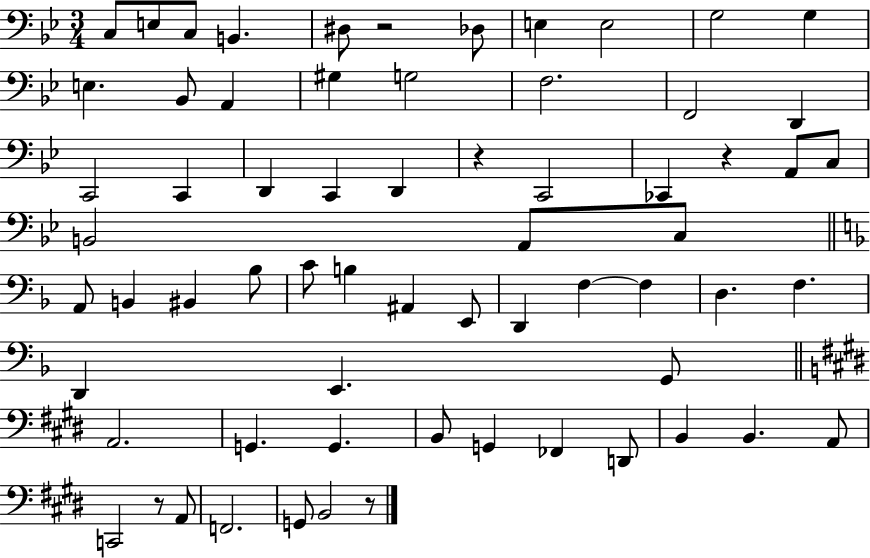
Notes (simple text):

C3/e E3/e C3/e B2/q. D#3/e R/h Db3/e E3/q E3/h G3/h G3/q E3/q. Bb2/e A2/q G#3/q G3/h F3/h. F2/h D2/q C2/h C2/q D2/q C2/q D2/q R/q C2/h Cb2/q R/q A2/e C3/e B2/h A2/e C3/e A2/e B2/q B#2/q Bb3/e C4/e B3/q A#2/q E2/e D2/q F3/q F3/q D3/q. F3/q. D2/q E2/q. G2/e A2/h. G2/q. G2/q. B2/e G2/q Fb2/q D2/e B2/q B2/q. A2/e C2/h R/e A2/e F2/h. G2/e B2/h R/e